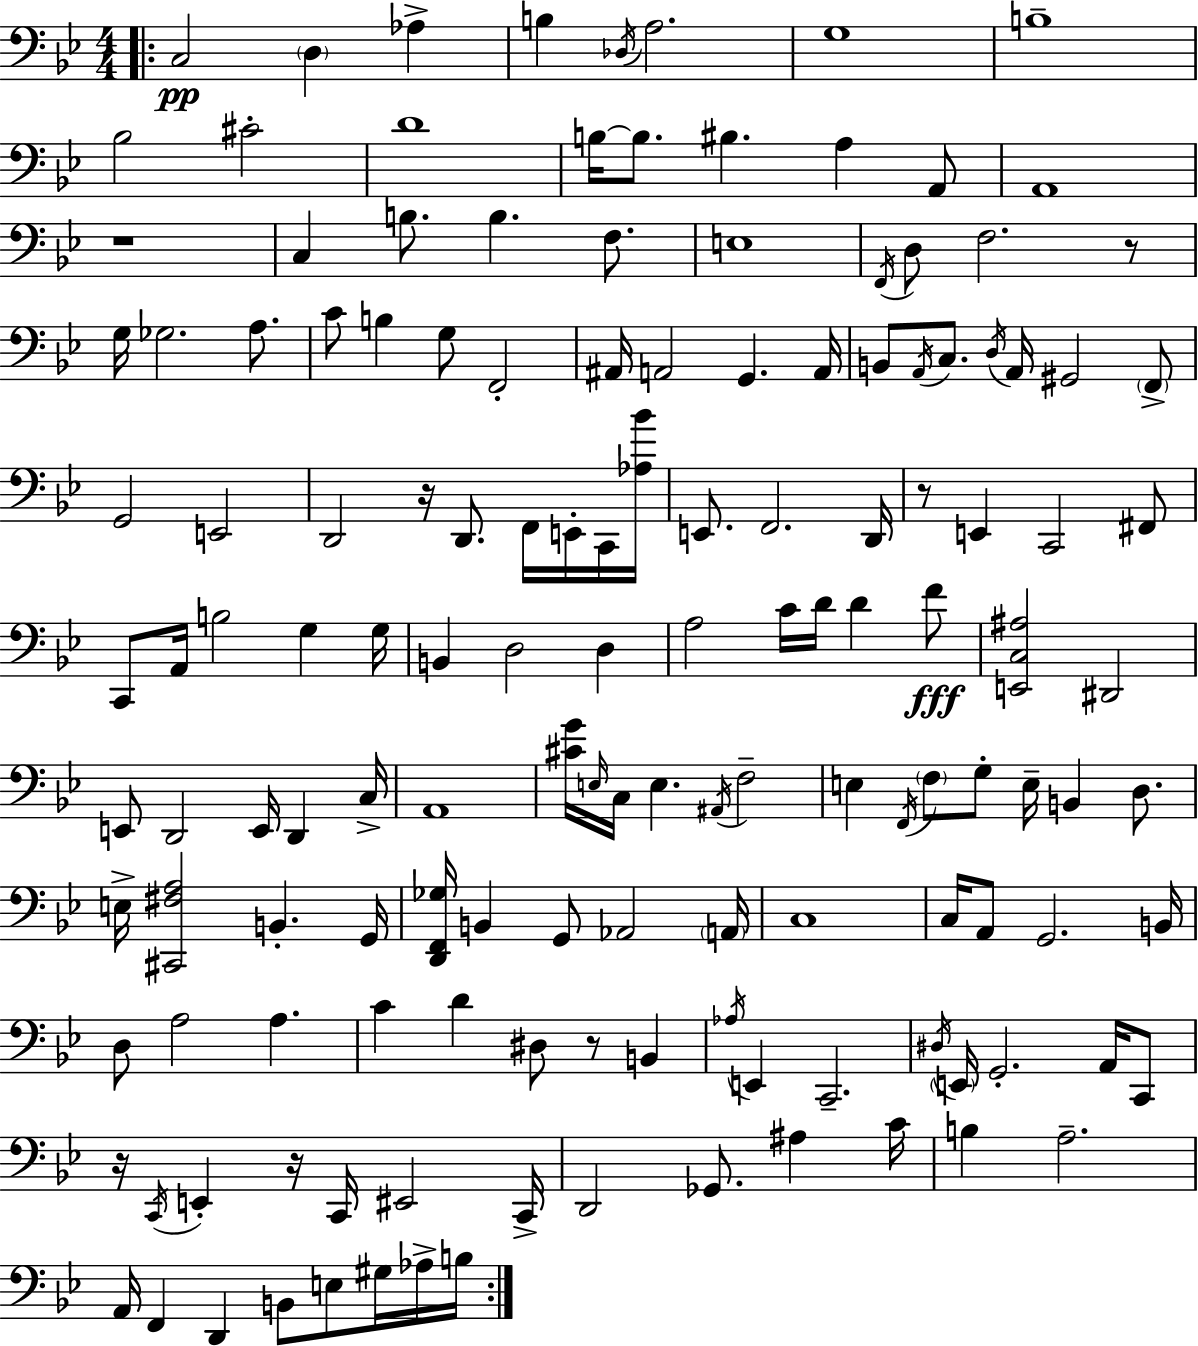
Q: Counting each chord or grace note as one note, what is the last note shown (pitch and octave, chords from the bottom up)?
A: B3